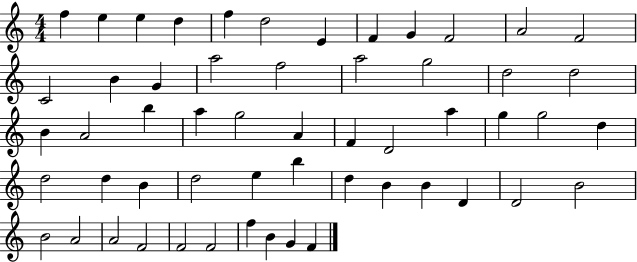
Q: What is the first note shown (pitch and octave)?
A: F5